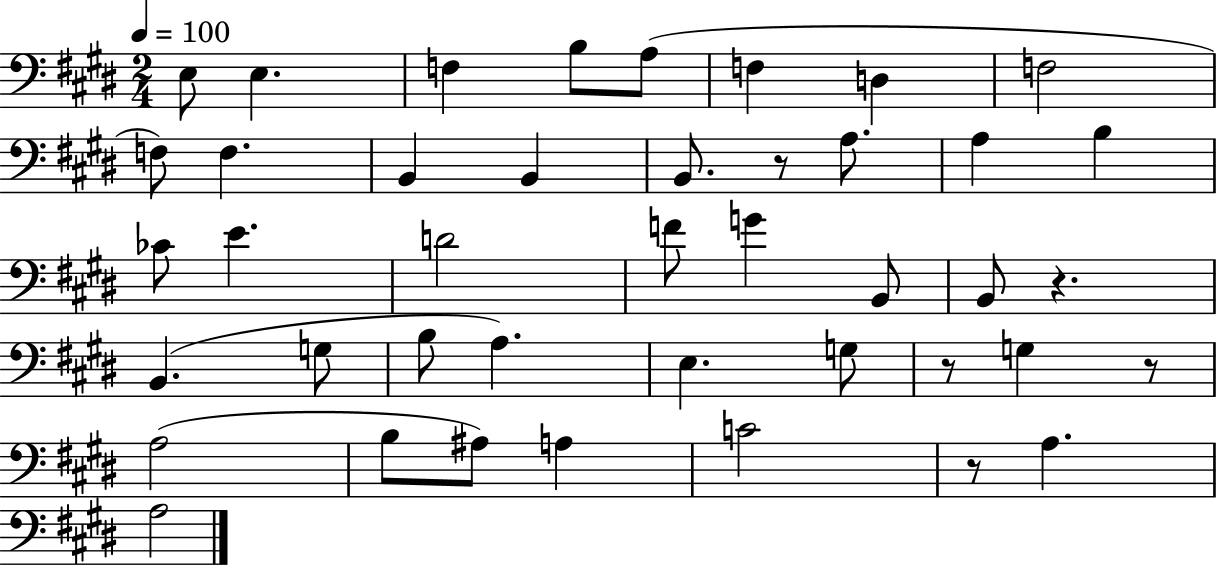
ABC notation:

X:1
T:
M:2/4
L:1/8
Q:1/4=100
K:E clef=bass
E, E,3 | =F,2 B, (A, | =F,2 =D,2 | =F,4 |
=F,) =F,3 | B,,2 B,,2 | B,,3/2 z A,3/2 | A,2 B,2 |
_C E3 | =D4 | =F =G2 B,, | B,, z3 |
(B,,3 =G, | B, A,3) | E,3 =G, | z =G,2 z |
(A,4 | B, ^A,) =A,2 | =C4 | z A,3 |
A,4 |]